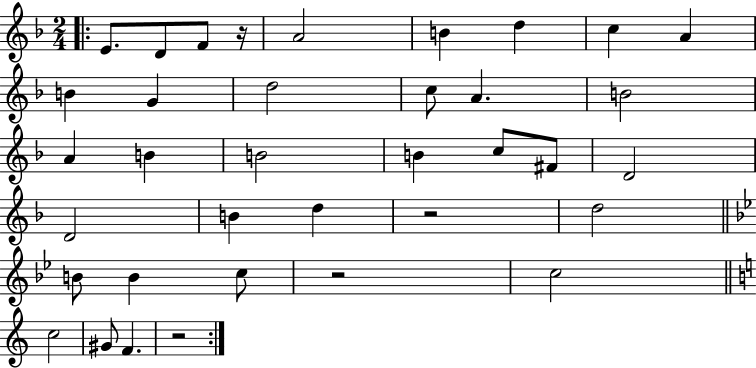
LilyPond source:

{
  \clef treble
  \numericTimeSignature
  \time 2/4
  \key f \major
  \repeat volta 2 { \bar ".|:" e'8. d'8 f'8 r16 | a'2 | b'4 d''4 | c''4 a'4 | \break b'4 g'4 | d''2 | c''8 a'4. | b'2 | \break a'4 b'4 | b'2 | b'4 c''8 fis'8 | d'2 | \break d'2 | b'4 d''4 | r2 | d''2 | \break \bar "||" \break \key bes \major b'8 b'4 c''8 | r2 | c''2 | \bar "||" \break \key c \major c''2 | gis'8 f'4. | r2 | }
}